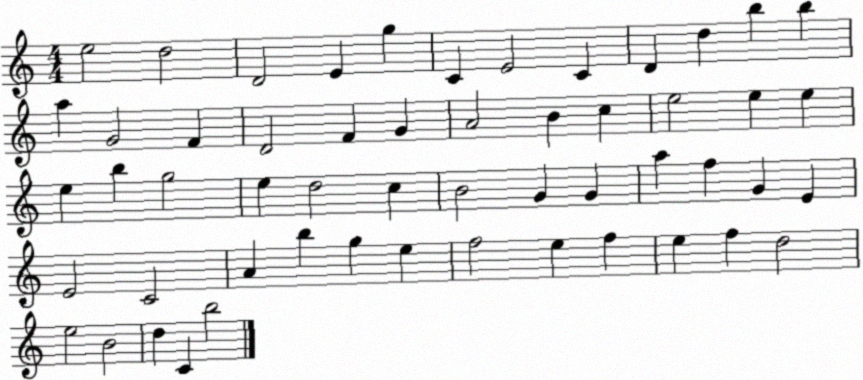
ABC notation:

X:1
T:
M:4/4
L:1/8
K:C
e4 d4 | D4 E2 g2 | C2 E4 C2 | D2 d2 b2 b2 |
a2 G4 F2 | D4 F2 G2 | A4 B2 c2 | e4 e2 e2 |
e2 b2 g4 | e2 d4 c2 | B4 G2 G2 | a2 f2 G2 E2 |
E4 C4 | A2 b2 g2 e2 | f4 e2 f2 | e2 f2 d4 |
e4 B4 | d2 C2 b4 |]